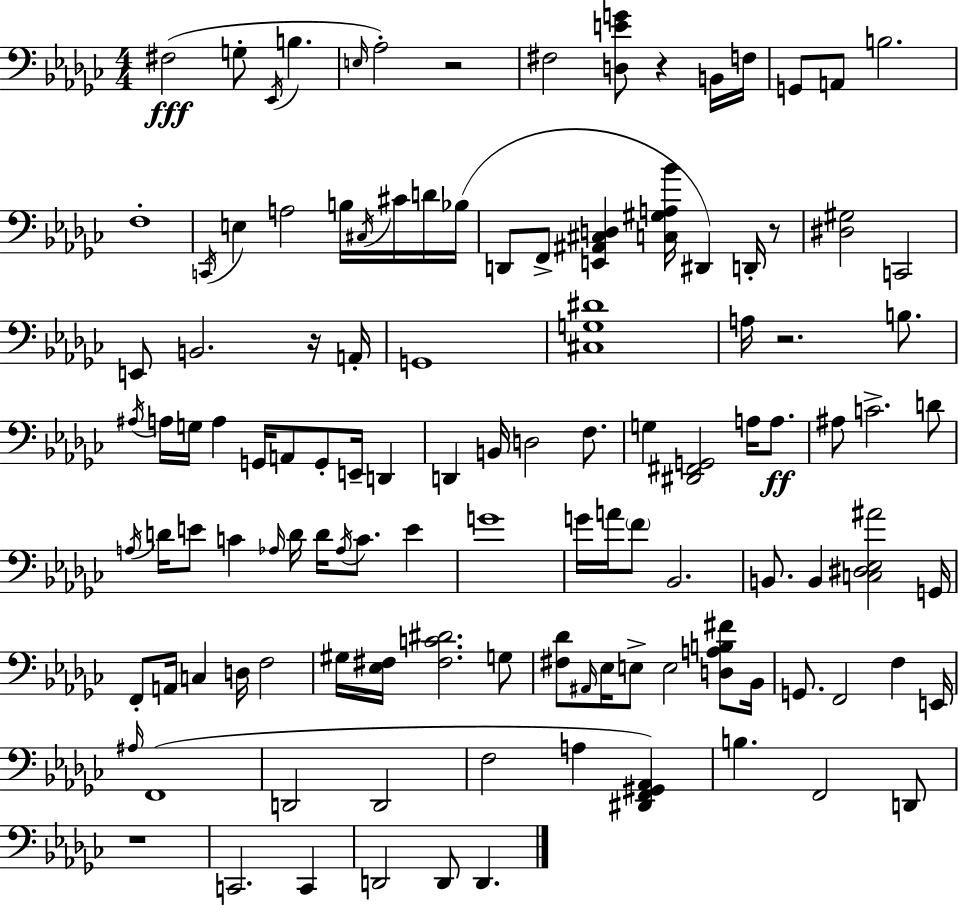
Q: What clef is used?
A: bass